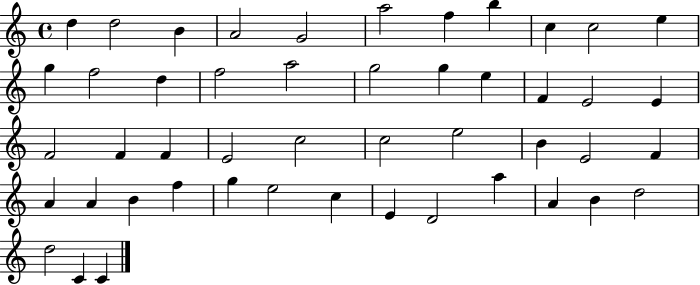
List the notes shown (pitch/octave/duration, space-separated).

D5/q D5/h B4/q A4/h G4/h A5/h F5/q B5/q C5/q C5/h E5/q G5/q F5/h D5/q F5/h A5/h G5/h G5/q E5/q F4/q E4/h E4/q F4/h F4/q F4/q E4/h C5/h C5/h E5/h B4/q E4/h F4/q A4/q A4/q B4/q F5/q G5/q E5/h C5/q E4/q D4/h A5/q A4/q B4/q D5/h D5/h C4/q C4/q